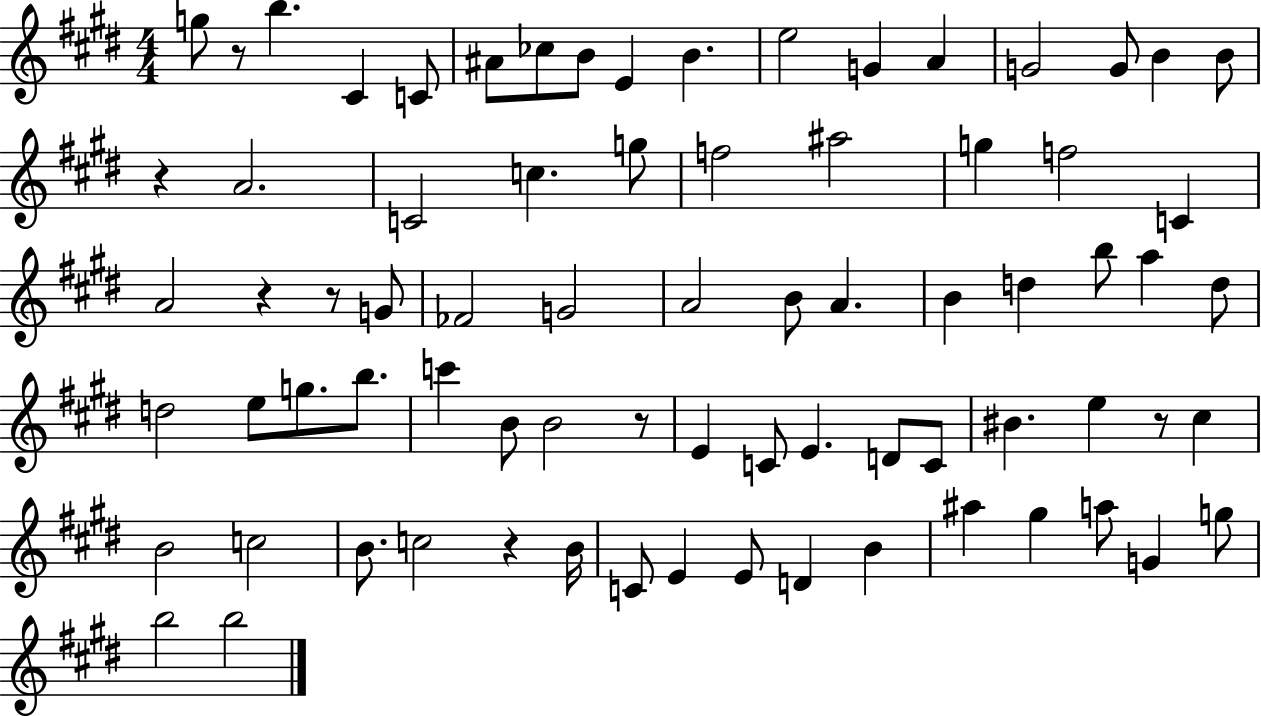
{
  \clef treble
  \numericTimeSignature
  \time 4/4
  \key e \major
  g''8 r8 b''4. cis'4 c'8 | ais'8 ces''8 b'8 e'4 b'4. | e''2 g'4 a'4 | g'2 g'8 b'4 b'8 | \break r4 a'2. | c'2 c''4. g''8 | f''2 ais''2 | g''4 f''2 c'4 | \break a'2 r4 r8 g'8 | fes'2 g'2 | a'2 b'8 a'4. | b'4 d''4 b''8 a''4 d''8 | \break d''2 e''8 g''8. b''8. | c'''4 b'8 b'2 r8 | e'4 c'8 e'4. d'8 c'8 | bis'4. e''4 r8 cis''4 | \break b'2 c''2 | b'8. c''2 r4 b'16 | c'8 e'4 e'8 d'4 b'4 | ais''4 gis''4 a''8 g'4 g''8 | \break b''2 b''2 | \bar "|."
}